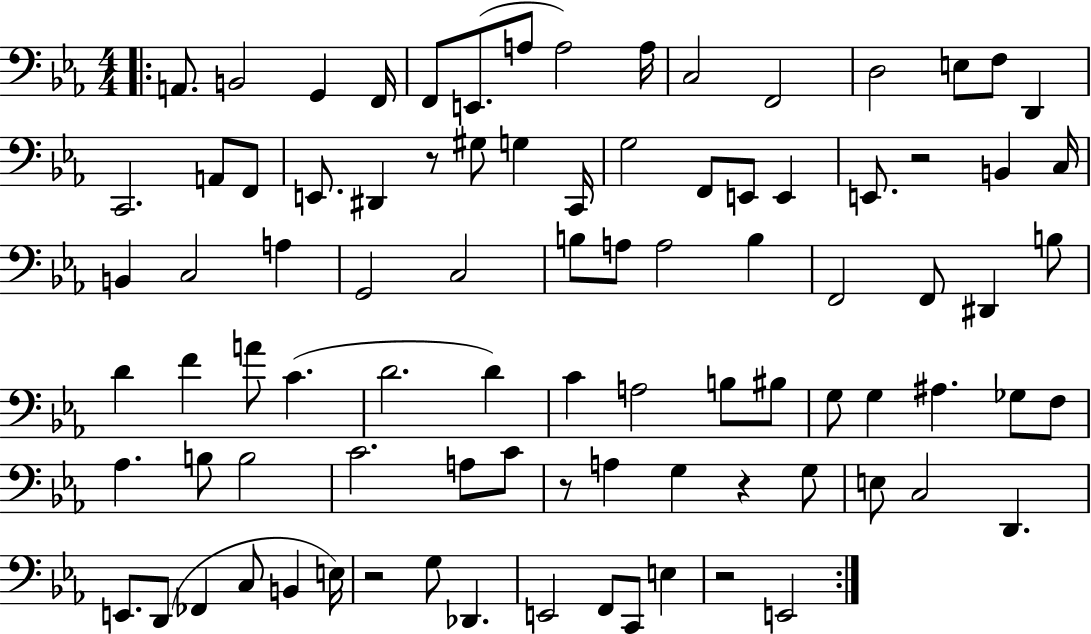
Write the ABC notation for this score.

X:1
T:
M:4/4
L:1/8
K:Eb clef=bass
|: =A,,3/2 =B,,4 G,,2 F,,/2 | F,, (=E,,3/2 =A, =A,4) =A,/2 | C,4 F,,4 | D,4 =E, F, D,,2 |
C,,6 =A,, F,, | =E,,3/2 ^D,,2 z ^G, =G,2 C,,/2 | G,4 F,, =E,, =E,,2 | =E,,3/2 z4 =B,,2 C,/2 |
=B,,2 C,4 =A,2 | G,,4 C,4 | =B, =A, =A,4 =B,2 | F,,4 F,, ^D,,2 =B, |
D2 F2 =A (C3 | D6 D2) | C2 =A,4 =B, ^B, | G, G,2 ^A,3 _G, F, |
A,3 =B, =B,4 | C6 =A, C | z =A,2 G,2 z2 G, | =E, C,4 D,,3 |
=E,,3/2 (D,, _F,,2 C, =B,,2 =E,/2) | z4 G, _D,,3 | =E,,4 F,, C,, =E,2 | z4 =E,,4 :|